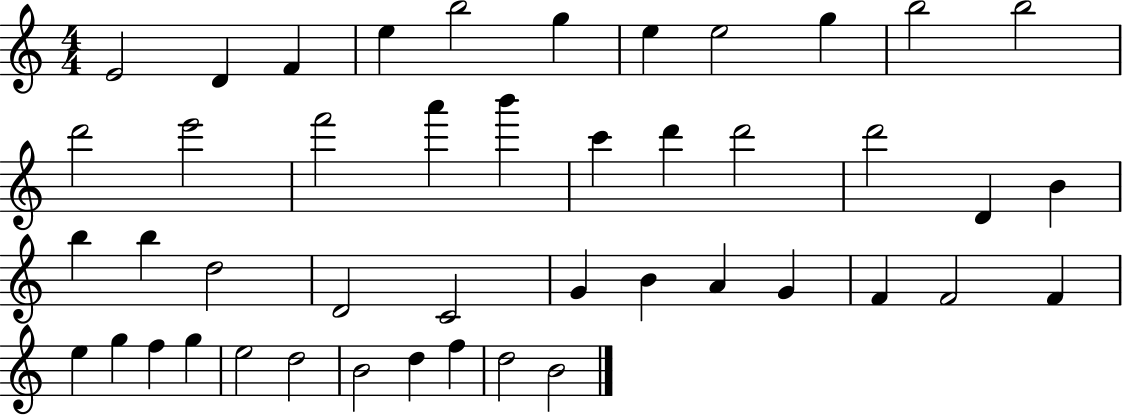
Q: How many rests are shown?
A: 0